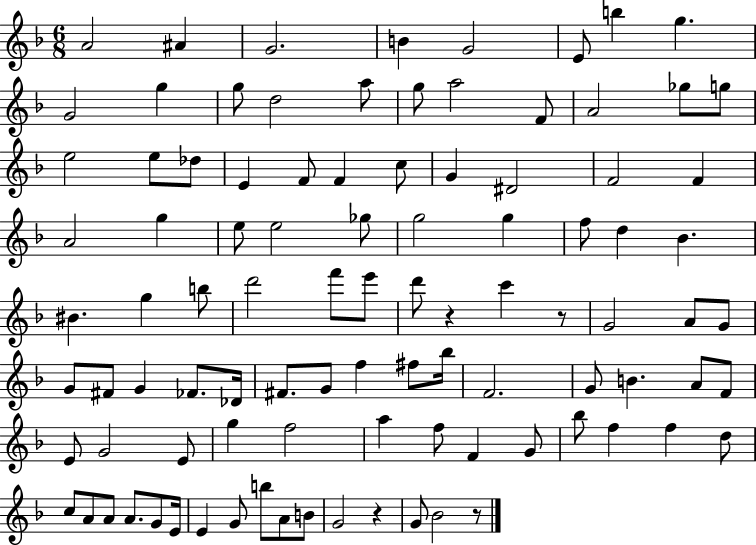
A4/h A#4/q G4/h. B4/q G4/h E4/e B5/q G5/q. G4/h G5/q G5/e D5/h A5/e G5/e A5/h F4/e A4/h Gb5/e G5/e E5/h E5/e Db5/e E4/q F4/e F4/q C5/e G4/q D#4/h F4/h F4/q A4/h G5/q E5/e E5/h Gb5/e G5/h G5/q F5/e D5/q Bb4/q. B#4/q. G5/q B5/e D6/h F6/e E6/e D6/e R/q C6/q R/e G4/h A4/e G4/e G4/e F#4/e G4/q Fb4/e. Db4/s F#4/e. G4/e F5/q F#5/e Bb5/s F4/h. G4/e B4/q. A4/e F4/e E4/e G4/h E4/e G5/q F5/h A5/q F5/e F4/q G4/e Bb5/e F5/q F5/q D5/e C5/e A4/e A4/e A4/e. G4/e E4/s E4/q G4/e B5/e A4/e B4/e G4/h R/q G4/e Bb4/h R/e